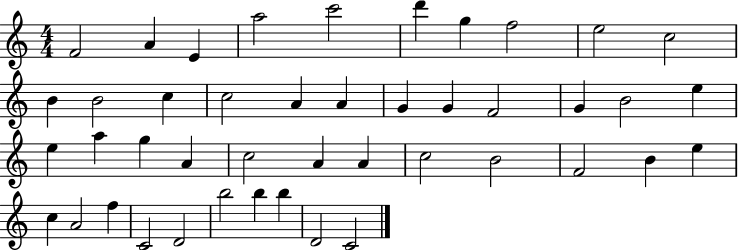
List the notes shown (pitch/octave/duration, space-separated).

F4/h A4/q E4/q A5/h C6/h D6/q G5/q F5/h E5/h C5/h B4/q B4/h C5/q C5/h A4/q A4/q G4/q G4/q F4/h G4/q B4/h E5/q E5/q A5/q G5/q A4/q C5/h A4/q A4/q C5/h B4/h F4/h B4/q E5/q C5/q A4/h F5/q C4/h D4/h B5/h B5/q B5/q D4/h C4/h